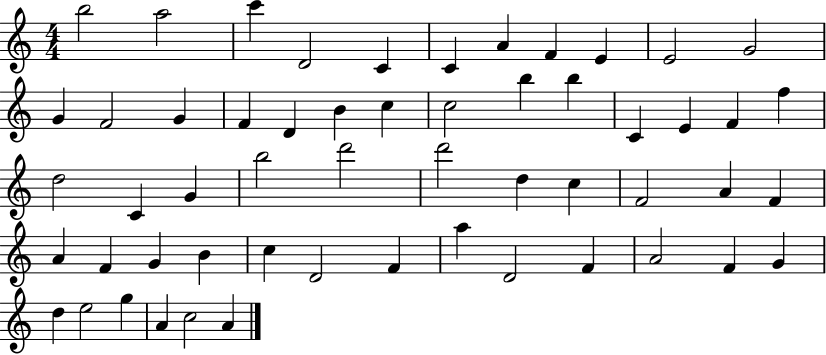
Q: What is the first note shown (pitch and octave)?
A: B5